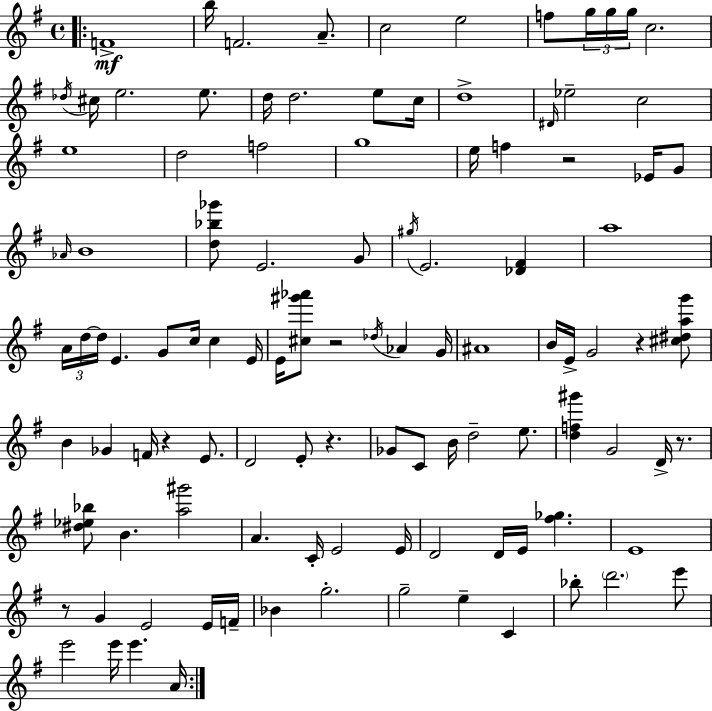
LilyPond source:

{
  \clef treble
  \time 4/4
  \defaultTimeSignature
  \key g \major
  \repeat volta 2 { \bar ".|:" f'1->\mf | b''16 f'2. a'8.-- | c''2 e''2 | f''8 \tuplet 3/2 { g''16 g''16 g''16 } c''2. | \break \acciaccatura { des''16 } cis''16 e''2. e''8. | d''16 d''2. e''8 c''16 | d''1-> | \grace { dis'16 } ees''2-- c''2 | \break e''1 | d''2 f''2 | g''1 | e''16 f''4 r2 ees'16 g'8 | \break \grace { aes'16 } b'1 | <d'' bes'' ges'''>8 e'2. g'8 | \acciaccatura { gis''16 } e'2. <des' fis'>4 | a''1 | \break \tuplet 3/2 { a'16 d''16~ d''16 } e'4. g'8 c''16 c''4 e'16 | e'16 <cis'' gis''' aes'''>8 r2 \acciaccatura { des''16 } aes'4 g'16 | ais'1 | b'16 e'16-> g'2 r4 <cis'' dis'' a'' g'''>8 | \break b'4 ges'4 f'16 r4 e'8. | d'2 e'8-. r4. | ges'8 c'8 b'16 d''2-- e''8. | <d'' f'' gis'''>4 g'2 d'16-> r8. | \break <dis'' ees'' bes''>8 b'4. <a'' gis'''>2 | a'4. c'16-. e'2 e'16 | d'2 d'16 e'16 <fis'' ges''>4. | e'1 | \break r8 g'4 e'2 e'16 f'16-- | bes'4 g''2.-. | g''2-- e''4-- c'4 | bes''8-. \parenthesize d'''2. e'''8 | \break e'''2 e'''16 e'''4. a'16 | }
}